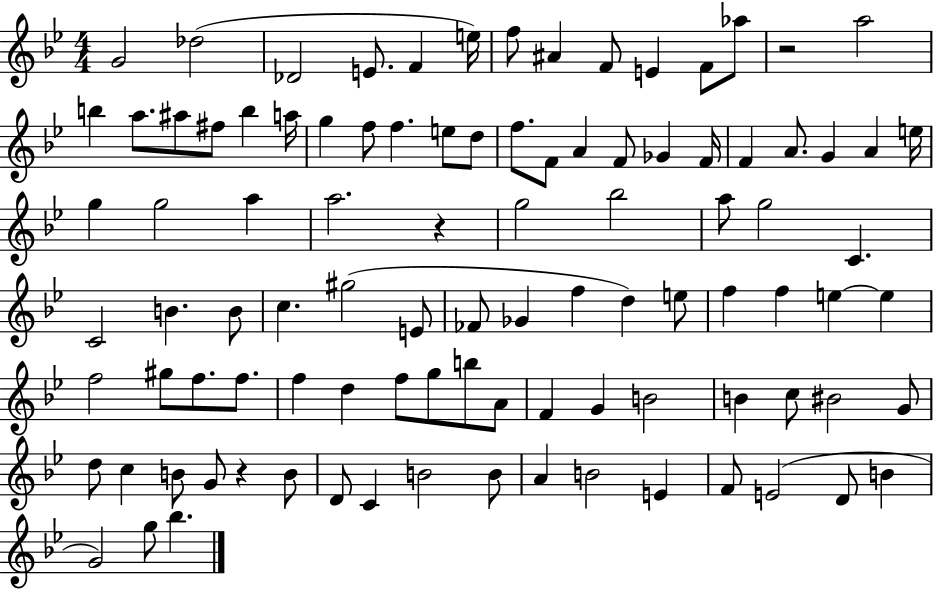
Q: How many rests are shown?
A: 3